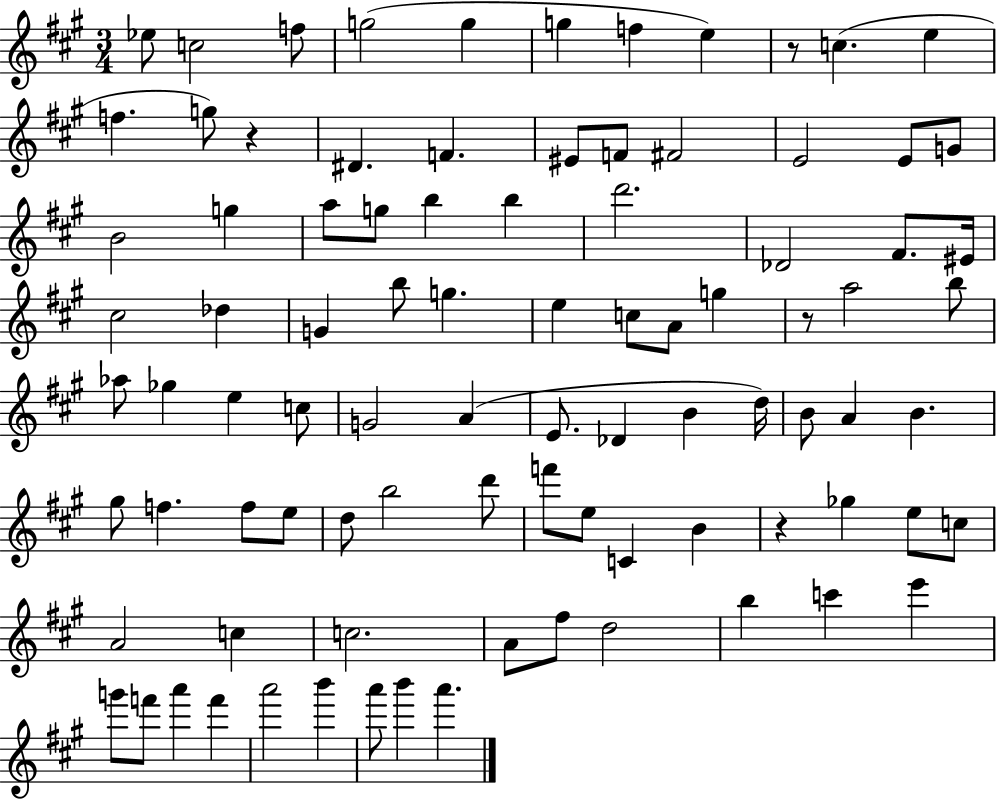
X:1
T:
M:3/4
L:1/8
K:A
_e =c4 =f | (=g4 =g2 | =g2 =f2 e2) | z (=c3 e2 |
=f3 =g) z2 | ^D3 =F3 | ^E =F ^F4 | E4 E =G |
B4 =g2 | a =g b2 b2 | d'6 | _D4 F3/2 ^E/2 |
c4 _d2 | =G2 b =g3 | e2 =c A =g2 | z a4 b |
_a _g2 e2 =c | =G4 (A2 | E3/2 _D2 B2 =d/2) | B A2 B3 |
g =f3 =f e | d b4 d' | =f' e =C2 B2 | z2 _g2 e =c |
A4 =c2 | =c6 | A f d4 | b2 =c'2 e'2 |
=g' =f' a'2 =f'2 | a'4 b'2 | a' b'2 a'3 |]